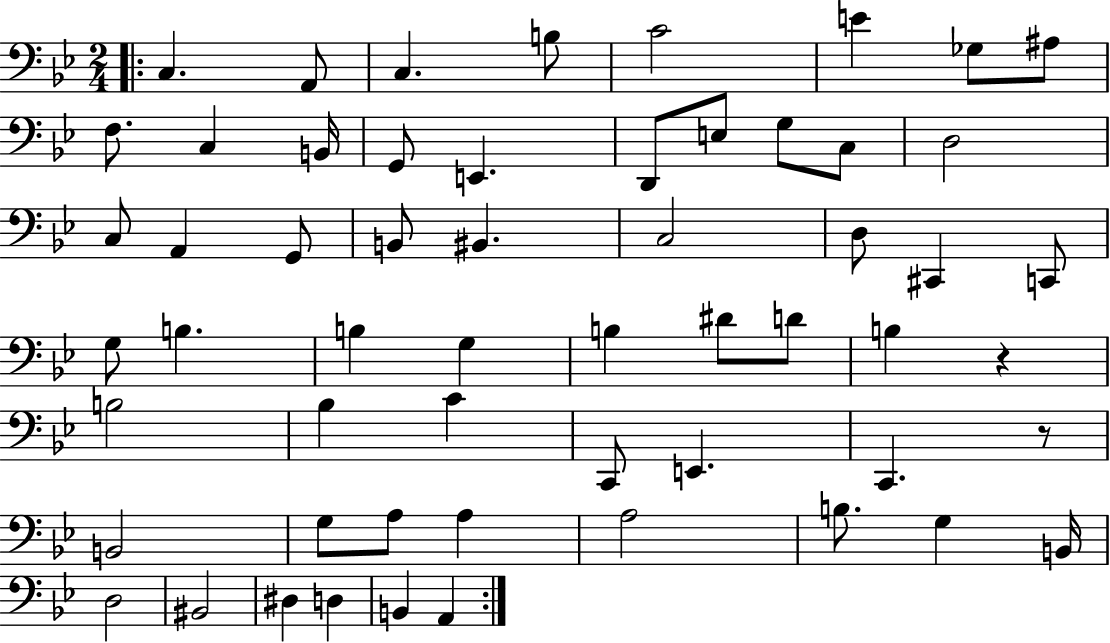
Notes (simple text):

C3/q. A2/e C3/q. B3/e C4/h E4/q Gb3/e A#3/e F3/e. C3/q B2/s G2/e E2/q. D2/e E3/e G3/e C3/e D3/h C3/e A2/q G2/e B2/e B#2/q. C3/h D3/e C#2/q C2/e G3/e B3/q. B3/q G3/q B3/q D#4/e D4/e B3/q R/q B3/h Bb3/q C4/q C2/e E2/q. C2/q. R/e B2/h G3/e A3/e A3/q A3/h B3/e. G3/q B2/s D3/h B#2/h D#3/q D3/q B2/q A2/q